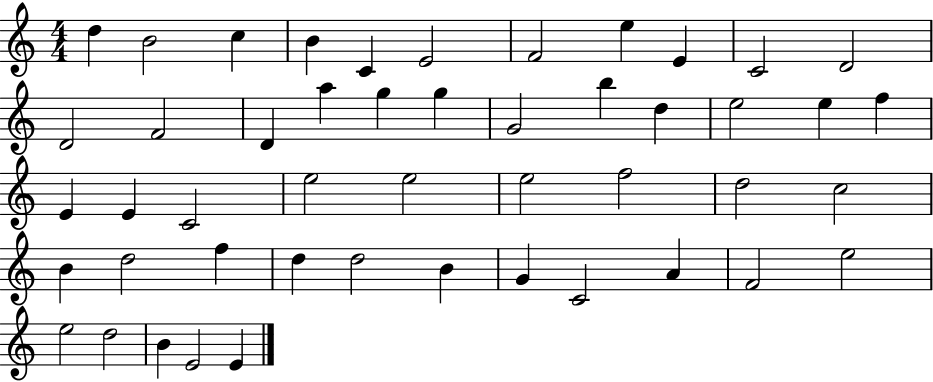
X:1
T:
M:4/4
L:1/8
K:C
d2 B4 c2 | B2 C2 E4 | F4 e2 E2 | C4 D4 |
D4 F4 | D2 a2 g2 g2 | G4 b2 d2 | e4 e2 f2 |
E2 E2 C4 | e4 e4 | e4 f4 | d4 c4 |
B2 d4 f2 | d2 d4 B2 | G2 C4 A2 | F4 e4 |
e4 d4 | B2 E4 E2 |]